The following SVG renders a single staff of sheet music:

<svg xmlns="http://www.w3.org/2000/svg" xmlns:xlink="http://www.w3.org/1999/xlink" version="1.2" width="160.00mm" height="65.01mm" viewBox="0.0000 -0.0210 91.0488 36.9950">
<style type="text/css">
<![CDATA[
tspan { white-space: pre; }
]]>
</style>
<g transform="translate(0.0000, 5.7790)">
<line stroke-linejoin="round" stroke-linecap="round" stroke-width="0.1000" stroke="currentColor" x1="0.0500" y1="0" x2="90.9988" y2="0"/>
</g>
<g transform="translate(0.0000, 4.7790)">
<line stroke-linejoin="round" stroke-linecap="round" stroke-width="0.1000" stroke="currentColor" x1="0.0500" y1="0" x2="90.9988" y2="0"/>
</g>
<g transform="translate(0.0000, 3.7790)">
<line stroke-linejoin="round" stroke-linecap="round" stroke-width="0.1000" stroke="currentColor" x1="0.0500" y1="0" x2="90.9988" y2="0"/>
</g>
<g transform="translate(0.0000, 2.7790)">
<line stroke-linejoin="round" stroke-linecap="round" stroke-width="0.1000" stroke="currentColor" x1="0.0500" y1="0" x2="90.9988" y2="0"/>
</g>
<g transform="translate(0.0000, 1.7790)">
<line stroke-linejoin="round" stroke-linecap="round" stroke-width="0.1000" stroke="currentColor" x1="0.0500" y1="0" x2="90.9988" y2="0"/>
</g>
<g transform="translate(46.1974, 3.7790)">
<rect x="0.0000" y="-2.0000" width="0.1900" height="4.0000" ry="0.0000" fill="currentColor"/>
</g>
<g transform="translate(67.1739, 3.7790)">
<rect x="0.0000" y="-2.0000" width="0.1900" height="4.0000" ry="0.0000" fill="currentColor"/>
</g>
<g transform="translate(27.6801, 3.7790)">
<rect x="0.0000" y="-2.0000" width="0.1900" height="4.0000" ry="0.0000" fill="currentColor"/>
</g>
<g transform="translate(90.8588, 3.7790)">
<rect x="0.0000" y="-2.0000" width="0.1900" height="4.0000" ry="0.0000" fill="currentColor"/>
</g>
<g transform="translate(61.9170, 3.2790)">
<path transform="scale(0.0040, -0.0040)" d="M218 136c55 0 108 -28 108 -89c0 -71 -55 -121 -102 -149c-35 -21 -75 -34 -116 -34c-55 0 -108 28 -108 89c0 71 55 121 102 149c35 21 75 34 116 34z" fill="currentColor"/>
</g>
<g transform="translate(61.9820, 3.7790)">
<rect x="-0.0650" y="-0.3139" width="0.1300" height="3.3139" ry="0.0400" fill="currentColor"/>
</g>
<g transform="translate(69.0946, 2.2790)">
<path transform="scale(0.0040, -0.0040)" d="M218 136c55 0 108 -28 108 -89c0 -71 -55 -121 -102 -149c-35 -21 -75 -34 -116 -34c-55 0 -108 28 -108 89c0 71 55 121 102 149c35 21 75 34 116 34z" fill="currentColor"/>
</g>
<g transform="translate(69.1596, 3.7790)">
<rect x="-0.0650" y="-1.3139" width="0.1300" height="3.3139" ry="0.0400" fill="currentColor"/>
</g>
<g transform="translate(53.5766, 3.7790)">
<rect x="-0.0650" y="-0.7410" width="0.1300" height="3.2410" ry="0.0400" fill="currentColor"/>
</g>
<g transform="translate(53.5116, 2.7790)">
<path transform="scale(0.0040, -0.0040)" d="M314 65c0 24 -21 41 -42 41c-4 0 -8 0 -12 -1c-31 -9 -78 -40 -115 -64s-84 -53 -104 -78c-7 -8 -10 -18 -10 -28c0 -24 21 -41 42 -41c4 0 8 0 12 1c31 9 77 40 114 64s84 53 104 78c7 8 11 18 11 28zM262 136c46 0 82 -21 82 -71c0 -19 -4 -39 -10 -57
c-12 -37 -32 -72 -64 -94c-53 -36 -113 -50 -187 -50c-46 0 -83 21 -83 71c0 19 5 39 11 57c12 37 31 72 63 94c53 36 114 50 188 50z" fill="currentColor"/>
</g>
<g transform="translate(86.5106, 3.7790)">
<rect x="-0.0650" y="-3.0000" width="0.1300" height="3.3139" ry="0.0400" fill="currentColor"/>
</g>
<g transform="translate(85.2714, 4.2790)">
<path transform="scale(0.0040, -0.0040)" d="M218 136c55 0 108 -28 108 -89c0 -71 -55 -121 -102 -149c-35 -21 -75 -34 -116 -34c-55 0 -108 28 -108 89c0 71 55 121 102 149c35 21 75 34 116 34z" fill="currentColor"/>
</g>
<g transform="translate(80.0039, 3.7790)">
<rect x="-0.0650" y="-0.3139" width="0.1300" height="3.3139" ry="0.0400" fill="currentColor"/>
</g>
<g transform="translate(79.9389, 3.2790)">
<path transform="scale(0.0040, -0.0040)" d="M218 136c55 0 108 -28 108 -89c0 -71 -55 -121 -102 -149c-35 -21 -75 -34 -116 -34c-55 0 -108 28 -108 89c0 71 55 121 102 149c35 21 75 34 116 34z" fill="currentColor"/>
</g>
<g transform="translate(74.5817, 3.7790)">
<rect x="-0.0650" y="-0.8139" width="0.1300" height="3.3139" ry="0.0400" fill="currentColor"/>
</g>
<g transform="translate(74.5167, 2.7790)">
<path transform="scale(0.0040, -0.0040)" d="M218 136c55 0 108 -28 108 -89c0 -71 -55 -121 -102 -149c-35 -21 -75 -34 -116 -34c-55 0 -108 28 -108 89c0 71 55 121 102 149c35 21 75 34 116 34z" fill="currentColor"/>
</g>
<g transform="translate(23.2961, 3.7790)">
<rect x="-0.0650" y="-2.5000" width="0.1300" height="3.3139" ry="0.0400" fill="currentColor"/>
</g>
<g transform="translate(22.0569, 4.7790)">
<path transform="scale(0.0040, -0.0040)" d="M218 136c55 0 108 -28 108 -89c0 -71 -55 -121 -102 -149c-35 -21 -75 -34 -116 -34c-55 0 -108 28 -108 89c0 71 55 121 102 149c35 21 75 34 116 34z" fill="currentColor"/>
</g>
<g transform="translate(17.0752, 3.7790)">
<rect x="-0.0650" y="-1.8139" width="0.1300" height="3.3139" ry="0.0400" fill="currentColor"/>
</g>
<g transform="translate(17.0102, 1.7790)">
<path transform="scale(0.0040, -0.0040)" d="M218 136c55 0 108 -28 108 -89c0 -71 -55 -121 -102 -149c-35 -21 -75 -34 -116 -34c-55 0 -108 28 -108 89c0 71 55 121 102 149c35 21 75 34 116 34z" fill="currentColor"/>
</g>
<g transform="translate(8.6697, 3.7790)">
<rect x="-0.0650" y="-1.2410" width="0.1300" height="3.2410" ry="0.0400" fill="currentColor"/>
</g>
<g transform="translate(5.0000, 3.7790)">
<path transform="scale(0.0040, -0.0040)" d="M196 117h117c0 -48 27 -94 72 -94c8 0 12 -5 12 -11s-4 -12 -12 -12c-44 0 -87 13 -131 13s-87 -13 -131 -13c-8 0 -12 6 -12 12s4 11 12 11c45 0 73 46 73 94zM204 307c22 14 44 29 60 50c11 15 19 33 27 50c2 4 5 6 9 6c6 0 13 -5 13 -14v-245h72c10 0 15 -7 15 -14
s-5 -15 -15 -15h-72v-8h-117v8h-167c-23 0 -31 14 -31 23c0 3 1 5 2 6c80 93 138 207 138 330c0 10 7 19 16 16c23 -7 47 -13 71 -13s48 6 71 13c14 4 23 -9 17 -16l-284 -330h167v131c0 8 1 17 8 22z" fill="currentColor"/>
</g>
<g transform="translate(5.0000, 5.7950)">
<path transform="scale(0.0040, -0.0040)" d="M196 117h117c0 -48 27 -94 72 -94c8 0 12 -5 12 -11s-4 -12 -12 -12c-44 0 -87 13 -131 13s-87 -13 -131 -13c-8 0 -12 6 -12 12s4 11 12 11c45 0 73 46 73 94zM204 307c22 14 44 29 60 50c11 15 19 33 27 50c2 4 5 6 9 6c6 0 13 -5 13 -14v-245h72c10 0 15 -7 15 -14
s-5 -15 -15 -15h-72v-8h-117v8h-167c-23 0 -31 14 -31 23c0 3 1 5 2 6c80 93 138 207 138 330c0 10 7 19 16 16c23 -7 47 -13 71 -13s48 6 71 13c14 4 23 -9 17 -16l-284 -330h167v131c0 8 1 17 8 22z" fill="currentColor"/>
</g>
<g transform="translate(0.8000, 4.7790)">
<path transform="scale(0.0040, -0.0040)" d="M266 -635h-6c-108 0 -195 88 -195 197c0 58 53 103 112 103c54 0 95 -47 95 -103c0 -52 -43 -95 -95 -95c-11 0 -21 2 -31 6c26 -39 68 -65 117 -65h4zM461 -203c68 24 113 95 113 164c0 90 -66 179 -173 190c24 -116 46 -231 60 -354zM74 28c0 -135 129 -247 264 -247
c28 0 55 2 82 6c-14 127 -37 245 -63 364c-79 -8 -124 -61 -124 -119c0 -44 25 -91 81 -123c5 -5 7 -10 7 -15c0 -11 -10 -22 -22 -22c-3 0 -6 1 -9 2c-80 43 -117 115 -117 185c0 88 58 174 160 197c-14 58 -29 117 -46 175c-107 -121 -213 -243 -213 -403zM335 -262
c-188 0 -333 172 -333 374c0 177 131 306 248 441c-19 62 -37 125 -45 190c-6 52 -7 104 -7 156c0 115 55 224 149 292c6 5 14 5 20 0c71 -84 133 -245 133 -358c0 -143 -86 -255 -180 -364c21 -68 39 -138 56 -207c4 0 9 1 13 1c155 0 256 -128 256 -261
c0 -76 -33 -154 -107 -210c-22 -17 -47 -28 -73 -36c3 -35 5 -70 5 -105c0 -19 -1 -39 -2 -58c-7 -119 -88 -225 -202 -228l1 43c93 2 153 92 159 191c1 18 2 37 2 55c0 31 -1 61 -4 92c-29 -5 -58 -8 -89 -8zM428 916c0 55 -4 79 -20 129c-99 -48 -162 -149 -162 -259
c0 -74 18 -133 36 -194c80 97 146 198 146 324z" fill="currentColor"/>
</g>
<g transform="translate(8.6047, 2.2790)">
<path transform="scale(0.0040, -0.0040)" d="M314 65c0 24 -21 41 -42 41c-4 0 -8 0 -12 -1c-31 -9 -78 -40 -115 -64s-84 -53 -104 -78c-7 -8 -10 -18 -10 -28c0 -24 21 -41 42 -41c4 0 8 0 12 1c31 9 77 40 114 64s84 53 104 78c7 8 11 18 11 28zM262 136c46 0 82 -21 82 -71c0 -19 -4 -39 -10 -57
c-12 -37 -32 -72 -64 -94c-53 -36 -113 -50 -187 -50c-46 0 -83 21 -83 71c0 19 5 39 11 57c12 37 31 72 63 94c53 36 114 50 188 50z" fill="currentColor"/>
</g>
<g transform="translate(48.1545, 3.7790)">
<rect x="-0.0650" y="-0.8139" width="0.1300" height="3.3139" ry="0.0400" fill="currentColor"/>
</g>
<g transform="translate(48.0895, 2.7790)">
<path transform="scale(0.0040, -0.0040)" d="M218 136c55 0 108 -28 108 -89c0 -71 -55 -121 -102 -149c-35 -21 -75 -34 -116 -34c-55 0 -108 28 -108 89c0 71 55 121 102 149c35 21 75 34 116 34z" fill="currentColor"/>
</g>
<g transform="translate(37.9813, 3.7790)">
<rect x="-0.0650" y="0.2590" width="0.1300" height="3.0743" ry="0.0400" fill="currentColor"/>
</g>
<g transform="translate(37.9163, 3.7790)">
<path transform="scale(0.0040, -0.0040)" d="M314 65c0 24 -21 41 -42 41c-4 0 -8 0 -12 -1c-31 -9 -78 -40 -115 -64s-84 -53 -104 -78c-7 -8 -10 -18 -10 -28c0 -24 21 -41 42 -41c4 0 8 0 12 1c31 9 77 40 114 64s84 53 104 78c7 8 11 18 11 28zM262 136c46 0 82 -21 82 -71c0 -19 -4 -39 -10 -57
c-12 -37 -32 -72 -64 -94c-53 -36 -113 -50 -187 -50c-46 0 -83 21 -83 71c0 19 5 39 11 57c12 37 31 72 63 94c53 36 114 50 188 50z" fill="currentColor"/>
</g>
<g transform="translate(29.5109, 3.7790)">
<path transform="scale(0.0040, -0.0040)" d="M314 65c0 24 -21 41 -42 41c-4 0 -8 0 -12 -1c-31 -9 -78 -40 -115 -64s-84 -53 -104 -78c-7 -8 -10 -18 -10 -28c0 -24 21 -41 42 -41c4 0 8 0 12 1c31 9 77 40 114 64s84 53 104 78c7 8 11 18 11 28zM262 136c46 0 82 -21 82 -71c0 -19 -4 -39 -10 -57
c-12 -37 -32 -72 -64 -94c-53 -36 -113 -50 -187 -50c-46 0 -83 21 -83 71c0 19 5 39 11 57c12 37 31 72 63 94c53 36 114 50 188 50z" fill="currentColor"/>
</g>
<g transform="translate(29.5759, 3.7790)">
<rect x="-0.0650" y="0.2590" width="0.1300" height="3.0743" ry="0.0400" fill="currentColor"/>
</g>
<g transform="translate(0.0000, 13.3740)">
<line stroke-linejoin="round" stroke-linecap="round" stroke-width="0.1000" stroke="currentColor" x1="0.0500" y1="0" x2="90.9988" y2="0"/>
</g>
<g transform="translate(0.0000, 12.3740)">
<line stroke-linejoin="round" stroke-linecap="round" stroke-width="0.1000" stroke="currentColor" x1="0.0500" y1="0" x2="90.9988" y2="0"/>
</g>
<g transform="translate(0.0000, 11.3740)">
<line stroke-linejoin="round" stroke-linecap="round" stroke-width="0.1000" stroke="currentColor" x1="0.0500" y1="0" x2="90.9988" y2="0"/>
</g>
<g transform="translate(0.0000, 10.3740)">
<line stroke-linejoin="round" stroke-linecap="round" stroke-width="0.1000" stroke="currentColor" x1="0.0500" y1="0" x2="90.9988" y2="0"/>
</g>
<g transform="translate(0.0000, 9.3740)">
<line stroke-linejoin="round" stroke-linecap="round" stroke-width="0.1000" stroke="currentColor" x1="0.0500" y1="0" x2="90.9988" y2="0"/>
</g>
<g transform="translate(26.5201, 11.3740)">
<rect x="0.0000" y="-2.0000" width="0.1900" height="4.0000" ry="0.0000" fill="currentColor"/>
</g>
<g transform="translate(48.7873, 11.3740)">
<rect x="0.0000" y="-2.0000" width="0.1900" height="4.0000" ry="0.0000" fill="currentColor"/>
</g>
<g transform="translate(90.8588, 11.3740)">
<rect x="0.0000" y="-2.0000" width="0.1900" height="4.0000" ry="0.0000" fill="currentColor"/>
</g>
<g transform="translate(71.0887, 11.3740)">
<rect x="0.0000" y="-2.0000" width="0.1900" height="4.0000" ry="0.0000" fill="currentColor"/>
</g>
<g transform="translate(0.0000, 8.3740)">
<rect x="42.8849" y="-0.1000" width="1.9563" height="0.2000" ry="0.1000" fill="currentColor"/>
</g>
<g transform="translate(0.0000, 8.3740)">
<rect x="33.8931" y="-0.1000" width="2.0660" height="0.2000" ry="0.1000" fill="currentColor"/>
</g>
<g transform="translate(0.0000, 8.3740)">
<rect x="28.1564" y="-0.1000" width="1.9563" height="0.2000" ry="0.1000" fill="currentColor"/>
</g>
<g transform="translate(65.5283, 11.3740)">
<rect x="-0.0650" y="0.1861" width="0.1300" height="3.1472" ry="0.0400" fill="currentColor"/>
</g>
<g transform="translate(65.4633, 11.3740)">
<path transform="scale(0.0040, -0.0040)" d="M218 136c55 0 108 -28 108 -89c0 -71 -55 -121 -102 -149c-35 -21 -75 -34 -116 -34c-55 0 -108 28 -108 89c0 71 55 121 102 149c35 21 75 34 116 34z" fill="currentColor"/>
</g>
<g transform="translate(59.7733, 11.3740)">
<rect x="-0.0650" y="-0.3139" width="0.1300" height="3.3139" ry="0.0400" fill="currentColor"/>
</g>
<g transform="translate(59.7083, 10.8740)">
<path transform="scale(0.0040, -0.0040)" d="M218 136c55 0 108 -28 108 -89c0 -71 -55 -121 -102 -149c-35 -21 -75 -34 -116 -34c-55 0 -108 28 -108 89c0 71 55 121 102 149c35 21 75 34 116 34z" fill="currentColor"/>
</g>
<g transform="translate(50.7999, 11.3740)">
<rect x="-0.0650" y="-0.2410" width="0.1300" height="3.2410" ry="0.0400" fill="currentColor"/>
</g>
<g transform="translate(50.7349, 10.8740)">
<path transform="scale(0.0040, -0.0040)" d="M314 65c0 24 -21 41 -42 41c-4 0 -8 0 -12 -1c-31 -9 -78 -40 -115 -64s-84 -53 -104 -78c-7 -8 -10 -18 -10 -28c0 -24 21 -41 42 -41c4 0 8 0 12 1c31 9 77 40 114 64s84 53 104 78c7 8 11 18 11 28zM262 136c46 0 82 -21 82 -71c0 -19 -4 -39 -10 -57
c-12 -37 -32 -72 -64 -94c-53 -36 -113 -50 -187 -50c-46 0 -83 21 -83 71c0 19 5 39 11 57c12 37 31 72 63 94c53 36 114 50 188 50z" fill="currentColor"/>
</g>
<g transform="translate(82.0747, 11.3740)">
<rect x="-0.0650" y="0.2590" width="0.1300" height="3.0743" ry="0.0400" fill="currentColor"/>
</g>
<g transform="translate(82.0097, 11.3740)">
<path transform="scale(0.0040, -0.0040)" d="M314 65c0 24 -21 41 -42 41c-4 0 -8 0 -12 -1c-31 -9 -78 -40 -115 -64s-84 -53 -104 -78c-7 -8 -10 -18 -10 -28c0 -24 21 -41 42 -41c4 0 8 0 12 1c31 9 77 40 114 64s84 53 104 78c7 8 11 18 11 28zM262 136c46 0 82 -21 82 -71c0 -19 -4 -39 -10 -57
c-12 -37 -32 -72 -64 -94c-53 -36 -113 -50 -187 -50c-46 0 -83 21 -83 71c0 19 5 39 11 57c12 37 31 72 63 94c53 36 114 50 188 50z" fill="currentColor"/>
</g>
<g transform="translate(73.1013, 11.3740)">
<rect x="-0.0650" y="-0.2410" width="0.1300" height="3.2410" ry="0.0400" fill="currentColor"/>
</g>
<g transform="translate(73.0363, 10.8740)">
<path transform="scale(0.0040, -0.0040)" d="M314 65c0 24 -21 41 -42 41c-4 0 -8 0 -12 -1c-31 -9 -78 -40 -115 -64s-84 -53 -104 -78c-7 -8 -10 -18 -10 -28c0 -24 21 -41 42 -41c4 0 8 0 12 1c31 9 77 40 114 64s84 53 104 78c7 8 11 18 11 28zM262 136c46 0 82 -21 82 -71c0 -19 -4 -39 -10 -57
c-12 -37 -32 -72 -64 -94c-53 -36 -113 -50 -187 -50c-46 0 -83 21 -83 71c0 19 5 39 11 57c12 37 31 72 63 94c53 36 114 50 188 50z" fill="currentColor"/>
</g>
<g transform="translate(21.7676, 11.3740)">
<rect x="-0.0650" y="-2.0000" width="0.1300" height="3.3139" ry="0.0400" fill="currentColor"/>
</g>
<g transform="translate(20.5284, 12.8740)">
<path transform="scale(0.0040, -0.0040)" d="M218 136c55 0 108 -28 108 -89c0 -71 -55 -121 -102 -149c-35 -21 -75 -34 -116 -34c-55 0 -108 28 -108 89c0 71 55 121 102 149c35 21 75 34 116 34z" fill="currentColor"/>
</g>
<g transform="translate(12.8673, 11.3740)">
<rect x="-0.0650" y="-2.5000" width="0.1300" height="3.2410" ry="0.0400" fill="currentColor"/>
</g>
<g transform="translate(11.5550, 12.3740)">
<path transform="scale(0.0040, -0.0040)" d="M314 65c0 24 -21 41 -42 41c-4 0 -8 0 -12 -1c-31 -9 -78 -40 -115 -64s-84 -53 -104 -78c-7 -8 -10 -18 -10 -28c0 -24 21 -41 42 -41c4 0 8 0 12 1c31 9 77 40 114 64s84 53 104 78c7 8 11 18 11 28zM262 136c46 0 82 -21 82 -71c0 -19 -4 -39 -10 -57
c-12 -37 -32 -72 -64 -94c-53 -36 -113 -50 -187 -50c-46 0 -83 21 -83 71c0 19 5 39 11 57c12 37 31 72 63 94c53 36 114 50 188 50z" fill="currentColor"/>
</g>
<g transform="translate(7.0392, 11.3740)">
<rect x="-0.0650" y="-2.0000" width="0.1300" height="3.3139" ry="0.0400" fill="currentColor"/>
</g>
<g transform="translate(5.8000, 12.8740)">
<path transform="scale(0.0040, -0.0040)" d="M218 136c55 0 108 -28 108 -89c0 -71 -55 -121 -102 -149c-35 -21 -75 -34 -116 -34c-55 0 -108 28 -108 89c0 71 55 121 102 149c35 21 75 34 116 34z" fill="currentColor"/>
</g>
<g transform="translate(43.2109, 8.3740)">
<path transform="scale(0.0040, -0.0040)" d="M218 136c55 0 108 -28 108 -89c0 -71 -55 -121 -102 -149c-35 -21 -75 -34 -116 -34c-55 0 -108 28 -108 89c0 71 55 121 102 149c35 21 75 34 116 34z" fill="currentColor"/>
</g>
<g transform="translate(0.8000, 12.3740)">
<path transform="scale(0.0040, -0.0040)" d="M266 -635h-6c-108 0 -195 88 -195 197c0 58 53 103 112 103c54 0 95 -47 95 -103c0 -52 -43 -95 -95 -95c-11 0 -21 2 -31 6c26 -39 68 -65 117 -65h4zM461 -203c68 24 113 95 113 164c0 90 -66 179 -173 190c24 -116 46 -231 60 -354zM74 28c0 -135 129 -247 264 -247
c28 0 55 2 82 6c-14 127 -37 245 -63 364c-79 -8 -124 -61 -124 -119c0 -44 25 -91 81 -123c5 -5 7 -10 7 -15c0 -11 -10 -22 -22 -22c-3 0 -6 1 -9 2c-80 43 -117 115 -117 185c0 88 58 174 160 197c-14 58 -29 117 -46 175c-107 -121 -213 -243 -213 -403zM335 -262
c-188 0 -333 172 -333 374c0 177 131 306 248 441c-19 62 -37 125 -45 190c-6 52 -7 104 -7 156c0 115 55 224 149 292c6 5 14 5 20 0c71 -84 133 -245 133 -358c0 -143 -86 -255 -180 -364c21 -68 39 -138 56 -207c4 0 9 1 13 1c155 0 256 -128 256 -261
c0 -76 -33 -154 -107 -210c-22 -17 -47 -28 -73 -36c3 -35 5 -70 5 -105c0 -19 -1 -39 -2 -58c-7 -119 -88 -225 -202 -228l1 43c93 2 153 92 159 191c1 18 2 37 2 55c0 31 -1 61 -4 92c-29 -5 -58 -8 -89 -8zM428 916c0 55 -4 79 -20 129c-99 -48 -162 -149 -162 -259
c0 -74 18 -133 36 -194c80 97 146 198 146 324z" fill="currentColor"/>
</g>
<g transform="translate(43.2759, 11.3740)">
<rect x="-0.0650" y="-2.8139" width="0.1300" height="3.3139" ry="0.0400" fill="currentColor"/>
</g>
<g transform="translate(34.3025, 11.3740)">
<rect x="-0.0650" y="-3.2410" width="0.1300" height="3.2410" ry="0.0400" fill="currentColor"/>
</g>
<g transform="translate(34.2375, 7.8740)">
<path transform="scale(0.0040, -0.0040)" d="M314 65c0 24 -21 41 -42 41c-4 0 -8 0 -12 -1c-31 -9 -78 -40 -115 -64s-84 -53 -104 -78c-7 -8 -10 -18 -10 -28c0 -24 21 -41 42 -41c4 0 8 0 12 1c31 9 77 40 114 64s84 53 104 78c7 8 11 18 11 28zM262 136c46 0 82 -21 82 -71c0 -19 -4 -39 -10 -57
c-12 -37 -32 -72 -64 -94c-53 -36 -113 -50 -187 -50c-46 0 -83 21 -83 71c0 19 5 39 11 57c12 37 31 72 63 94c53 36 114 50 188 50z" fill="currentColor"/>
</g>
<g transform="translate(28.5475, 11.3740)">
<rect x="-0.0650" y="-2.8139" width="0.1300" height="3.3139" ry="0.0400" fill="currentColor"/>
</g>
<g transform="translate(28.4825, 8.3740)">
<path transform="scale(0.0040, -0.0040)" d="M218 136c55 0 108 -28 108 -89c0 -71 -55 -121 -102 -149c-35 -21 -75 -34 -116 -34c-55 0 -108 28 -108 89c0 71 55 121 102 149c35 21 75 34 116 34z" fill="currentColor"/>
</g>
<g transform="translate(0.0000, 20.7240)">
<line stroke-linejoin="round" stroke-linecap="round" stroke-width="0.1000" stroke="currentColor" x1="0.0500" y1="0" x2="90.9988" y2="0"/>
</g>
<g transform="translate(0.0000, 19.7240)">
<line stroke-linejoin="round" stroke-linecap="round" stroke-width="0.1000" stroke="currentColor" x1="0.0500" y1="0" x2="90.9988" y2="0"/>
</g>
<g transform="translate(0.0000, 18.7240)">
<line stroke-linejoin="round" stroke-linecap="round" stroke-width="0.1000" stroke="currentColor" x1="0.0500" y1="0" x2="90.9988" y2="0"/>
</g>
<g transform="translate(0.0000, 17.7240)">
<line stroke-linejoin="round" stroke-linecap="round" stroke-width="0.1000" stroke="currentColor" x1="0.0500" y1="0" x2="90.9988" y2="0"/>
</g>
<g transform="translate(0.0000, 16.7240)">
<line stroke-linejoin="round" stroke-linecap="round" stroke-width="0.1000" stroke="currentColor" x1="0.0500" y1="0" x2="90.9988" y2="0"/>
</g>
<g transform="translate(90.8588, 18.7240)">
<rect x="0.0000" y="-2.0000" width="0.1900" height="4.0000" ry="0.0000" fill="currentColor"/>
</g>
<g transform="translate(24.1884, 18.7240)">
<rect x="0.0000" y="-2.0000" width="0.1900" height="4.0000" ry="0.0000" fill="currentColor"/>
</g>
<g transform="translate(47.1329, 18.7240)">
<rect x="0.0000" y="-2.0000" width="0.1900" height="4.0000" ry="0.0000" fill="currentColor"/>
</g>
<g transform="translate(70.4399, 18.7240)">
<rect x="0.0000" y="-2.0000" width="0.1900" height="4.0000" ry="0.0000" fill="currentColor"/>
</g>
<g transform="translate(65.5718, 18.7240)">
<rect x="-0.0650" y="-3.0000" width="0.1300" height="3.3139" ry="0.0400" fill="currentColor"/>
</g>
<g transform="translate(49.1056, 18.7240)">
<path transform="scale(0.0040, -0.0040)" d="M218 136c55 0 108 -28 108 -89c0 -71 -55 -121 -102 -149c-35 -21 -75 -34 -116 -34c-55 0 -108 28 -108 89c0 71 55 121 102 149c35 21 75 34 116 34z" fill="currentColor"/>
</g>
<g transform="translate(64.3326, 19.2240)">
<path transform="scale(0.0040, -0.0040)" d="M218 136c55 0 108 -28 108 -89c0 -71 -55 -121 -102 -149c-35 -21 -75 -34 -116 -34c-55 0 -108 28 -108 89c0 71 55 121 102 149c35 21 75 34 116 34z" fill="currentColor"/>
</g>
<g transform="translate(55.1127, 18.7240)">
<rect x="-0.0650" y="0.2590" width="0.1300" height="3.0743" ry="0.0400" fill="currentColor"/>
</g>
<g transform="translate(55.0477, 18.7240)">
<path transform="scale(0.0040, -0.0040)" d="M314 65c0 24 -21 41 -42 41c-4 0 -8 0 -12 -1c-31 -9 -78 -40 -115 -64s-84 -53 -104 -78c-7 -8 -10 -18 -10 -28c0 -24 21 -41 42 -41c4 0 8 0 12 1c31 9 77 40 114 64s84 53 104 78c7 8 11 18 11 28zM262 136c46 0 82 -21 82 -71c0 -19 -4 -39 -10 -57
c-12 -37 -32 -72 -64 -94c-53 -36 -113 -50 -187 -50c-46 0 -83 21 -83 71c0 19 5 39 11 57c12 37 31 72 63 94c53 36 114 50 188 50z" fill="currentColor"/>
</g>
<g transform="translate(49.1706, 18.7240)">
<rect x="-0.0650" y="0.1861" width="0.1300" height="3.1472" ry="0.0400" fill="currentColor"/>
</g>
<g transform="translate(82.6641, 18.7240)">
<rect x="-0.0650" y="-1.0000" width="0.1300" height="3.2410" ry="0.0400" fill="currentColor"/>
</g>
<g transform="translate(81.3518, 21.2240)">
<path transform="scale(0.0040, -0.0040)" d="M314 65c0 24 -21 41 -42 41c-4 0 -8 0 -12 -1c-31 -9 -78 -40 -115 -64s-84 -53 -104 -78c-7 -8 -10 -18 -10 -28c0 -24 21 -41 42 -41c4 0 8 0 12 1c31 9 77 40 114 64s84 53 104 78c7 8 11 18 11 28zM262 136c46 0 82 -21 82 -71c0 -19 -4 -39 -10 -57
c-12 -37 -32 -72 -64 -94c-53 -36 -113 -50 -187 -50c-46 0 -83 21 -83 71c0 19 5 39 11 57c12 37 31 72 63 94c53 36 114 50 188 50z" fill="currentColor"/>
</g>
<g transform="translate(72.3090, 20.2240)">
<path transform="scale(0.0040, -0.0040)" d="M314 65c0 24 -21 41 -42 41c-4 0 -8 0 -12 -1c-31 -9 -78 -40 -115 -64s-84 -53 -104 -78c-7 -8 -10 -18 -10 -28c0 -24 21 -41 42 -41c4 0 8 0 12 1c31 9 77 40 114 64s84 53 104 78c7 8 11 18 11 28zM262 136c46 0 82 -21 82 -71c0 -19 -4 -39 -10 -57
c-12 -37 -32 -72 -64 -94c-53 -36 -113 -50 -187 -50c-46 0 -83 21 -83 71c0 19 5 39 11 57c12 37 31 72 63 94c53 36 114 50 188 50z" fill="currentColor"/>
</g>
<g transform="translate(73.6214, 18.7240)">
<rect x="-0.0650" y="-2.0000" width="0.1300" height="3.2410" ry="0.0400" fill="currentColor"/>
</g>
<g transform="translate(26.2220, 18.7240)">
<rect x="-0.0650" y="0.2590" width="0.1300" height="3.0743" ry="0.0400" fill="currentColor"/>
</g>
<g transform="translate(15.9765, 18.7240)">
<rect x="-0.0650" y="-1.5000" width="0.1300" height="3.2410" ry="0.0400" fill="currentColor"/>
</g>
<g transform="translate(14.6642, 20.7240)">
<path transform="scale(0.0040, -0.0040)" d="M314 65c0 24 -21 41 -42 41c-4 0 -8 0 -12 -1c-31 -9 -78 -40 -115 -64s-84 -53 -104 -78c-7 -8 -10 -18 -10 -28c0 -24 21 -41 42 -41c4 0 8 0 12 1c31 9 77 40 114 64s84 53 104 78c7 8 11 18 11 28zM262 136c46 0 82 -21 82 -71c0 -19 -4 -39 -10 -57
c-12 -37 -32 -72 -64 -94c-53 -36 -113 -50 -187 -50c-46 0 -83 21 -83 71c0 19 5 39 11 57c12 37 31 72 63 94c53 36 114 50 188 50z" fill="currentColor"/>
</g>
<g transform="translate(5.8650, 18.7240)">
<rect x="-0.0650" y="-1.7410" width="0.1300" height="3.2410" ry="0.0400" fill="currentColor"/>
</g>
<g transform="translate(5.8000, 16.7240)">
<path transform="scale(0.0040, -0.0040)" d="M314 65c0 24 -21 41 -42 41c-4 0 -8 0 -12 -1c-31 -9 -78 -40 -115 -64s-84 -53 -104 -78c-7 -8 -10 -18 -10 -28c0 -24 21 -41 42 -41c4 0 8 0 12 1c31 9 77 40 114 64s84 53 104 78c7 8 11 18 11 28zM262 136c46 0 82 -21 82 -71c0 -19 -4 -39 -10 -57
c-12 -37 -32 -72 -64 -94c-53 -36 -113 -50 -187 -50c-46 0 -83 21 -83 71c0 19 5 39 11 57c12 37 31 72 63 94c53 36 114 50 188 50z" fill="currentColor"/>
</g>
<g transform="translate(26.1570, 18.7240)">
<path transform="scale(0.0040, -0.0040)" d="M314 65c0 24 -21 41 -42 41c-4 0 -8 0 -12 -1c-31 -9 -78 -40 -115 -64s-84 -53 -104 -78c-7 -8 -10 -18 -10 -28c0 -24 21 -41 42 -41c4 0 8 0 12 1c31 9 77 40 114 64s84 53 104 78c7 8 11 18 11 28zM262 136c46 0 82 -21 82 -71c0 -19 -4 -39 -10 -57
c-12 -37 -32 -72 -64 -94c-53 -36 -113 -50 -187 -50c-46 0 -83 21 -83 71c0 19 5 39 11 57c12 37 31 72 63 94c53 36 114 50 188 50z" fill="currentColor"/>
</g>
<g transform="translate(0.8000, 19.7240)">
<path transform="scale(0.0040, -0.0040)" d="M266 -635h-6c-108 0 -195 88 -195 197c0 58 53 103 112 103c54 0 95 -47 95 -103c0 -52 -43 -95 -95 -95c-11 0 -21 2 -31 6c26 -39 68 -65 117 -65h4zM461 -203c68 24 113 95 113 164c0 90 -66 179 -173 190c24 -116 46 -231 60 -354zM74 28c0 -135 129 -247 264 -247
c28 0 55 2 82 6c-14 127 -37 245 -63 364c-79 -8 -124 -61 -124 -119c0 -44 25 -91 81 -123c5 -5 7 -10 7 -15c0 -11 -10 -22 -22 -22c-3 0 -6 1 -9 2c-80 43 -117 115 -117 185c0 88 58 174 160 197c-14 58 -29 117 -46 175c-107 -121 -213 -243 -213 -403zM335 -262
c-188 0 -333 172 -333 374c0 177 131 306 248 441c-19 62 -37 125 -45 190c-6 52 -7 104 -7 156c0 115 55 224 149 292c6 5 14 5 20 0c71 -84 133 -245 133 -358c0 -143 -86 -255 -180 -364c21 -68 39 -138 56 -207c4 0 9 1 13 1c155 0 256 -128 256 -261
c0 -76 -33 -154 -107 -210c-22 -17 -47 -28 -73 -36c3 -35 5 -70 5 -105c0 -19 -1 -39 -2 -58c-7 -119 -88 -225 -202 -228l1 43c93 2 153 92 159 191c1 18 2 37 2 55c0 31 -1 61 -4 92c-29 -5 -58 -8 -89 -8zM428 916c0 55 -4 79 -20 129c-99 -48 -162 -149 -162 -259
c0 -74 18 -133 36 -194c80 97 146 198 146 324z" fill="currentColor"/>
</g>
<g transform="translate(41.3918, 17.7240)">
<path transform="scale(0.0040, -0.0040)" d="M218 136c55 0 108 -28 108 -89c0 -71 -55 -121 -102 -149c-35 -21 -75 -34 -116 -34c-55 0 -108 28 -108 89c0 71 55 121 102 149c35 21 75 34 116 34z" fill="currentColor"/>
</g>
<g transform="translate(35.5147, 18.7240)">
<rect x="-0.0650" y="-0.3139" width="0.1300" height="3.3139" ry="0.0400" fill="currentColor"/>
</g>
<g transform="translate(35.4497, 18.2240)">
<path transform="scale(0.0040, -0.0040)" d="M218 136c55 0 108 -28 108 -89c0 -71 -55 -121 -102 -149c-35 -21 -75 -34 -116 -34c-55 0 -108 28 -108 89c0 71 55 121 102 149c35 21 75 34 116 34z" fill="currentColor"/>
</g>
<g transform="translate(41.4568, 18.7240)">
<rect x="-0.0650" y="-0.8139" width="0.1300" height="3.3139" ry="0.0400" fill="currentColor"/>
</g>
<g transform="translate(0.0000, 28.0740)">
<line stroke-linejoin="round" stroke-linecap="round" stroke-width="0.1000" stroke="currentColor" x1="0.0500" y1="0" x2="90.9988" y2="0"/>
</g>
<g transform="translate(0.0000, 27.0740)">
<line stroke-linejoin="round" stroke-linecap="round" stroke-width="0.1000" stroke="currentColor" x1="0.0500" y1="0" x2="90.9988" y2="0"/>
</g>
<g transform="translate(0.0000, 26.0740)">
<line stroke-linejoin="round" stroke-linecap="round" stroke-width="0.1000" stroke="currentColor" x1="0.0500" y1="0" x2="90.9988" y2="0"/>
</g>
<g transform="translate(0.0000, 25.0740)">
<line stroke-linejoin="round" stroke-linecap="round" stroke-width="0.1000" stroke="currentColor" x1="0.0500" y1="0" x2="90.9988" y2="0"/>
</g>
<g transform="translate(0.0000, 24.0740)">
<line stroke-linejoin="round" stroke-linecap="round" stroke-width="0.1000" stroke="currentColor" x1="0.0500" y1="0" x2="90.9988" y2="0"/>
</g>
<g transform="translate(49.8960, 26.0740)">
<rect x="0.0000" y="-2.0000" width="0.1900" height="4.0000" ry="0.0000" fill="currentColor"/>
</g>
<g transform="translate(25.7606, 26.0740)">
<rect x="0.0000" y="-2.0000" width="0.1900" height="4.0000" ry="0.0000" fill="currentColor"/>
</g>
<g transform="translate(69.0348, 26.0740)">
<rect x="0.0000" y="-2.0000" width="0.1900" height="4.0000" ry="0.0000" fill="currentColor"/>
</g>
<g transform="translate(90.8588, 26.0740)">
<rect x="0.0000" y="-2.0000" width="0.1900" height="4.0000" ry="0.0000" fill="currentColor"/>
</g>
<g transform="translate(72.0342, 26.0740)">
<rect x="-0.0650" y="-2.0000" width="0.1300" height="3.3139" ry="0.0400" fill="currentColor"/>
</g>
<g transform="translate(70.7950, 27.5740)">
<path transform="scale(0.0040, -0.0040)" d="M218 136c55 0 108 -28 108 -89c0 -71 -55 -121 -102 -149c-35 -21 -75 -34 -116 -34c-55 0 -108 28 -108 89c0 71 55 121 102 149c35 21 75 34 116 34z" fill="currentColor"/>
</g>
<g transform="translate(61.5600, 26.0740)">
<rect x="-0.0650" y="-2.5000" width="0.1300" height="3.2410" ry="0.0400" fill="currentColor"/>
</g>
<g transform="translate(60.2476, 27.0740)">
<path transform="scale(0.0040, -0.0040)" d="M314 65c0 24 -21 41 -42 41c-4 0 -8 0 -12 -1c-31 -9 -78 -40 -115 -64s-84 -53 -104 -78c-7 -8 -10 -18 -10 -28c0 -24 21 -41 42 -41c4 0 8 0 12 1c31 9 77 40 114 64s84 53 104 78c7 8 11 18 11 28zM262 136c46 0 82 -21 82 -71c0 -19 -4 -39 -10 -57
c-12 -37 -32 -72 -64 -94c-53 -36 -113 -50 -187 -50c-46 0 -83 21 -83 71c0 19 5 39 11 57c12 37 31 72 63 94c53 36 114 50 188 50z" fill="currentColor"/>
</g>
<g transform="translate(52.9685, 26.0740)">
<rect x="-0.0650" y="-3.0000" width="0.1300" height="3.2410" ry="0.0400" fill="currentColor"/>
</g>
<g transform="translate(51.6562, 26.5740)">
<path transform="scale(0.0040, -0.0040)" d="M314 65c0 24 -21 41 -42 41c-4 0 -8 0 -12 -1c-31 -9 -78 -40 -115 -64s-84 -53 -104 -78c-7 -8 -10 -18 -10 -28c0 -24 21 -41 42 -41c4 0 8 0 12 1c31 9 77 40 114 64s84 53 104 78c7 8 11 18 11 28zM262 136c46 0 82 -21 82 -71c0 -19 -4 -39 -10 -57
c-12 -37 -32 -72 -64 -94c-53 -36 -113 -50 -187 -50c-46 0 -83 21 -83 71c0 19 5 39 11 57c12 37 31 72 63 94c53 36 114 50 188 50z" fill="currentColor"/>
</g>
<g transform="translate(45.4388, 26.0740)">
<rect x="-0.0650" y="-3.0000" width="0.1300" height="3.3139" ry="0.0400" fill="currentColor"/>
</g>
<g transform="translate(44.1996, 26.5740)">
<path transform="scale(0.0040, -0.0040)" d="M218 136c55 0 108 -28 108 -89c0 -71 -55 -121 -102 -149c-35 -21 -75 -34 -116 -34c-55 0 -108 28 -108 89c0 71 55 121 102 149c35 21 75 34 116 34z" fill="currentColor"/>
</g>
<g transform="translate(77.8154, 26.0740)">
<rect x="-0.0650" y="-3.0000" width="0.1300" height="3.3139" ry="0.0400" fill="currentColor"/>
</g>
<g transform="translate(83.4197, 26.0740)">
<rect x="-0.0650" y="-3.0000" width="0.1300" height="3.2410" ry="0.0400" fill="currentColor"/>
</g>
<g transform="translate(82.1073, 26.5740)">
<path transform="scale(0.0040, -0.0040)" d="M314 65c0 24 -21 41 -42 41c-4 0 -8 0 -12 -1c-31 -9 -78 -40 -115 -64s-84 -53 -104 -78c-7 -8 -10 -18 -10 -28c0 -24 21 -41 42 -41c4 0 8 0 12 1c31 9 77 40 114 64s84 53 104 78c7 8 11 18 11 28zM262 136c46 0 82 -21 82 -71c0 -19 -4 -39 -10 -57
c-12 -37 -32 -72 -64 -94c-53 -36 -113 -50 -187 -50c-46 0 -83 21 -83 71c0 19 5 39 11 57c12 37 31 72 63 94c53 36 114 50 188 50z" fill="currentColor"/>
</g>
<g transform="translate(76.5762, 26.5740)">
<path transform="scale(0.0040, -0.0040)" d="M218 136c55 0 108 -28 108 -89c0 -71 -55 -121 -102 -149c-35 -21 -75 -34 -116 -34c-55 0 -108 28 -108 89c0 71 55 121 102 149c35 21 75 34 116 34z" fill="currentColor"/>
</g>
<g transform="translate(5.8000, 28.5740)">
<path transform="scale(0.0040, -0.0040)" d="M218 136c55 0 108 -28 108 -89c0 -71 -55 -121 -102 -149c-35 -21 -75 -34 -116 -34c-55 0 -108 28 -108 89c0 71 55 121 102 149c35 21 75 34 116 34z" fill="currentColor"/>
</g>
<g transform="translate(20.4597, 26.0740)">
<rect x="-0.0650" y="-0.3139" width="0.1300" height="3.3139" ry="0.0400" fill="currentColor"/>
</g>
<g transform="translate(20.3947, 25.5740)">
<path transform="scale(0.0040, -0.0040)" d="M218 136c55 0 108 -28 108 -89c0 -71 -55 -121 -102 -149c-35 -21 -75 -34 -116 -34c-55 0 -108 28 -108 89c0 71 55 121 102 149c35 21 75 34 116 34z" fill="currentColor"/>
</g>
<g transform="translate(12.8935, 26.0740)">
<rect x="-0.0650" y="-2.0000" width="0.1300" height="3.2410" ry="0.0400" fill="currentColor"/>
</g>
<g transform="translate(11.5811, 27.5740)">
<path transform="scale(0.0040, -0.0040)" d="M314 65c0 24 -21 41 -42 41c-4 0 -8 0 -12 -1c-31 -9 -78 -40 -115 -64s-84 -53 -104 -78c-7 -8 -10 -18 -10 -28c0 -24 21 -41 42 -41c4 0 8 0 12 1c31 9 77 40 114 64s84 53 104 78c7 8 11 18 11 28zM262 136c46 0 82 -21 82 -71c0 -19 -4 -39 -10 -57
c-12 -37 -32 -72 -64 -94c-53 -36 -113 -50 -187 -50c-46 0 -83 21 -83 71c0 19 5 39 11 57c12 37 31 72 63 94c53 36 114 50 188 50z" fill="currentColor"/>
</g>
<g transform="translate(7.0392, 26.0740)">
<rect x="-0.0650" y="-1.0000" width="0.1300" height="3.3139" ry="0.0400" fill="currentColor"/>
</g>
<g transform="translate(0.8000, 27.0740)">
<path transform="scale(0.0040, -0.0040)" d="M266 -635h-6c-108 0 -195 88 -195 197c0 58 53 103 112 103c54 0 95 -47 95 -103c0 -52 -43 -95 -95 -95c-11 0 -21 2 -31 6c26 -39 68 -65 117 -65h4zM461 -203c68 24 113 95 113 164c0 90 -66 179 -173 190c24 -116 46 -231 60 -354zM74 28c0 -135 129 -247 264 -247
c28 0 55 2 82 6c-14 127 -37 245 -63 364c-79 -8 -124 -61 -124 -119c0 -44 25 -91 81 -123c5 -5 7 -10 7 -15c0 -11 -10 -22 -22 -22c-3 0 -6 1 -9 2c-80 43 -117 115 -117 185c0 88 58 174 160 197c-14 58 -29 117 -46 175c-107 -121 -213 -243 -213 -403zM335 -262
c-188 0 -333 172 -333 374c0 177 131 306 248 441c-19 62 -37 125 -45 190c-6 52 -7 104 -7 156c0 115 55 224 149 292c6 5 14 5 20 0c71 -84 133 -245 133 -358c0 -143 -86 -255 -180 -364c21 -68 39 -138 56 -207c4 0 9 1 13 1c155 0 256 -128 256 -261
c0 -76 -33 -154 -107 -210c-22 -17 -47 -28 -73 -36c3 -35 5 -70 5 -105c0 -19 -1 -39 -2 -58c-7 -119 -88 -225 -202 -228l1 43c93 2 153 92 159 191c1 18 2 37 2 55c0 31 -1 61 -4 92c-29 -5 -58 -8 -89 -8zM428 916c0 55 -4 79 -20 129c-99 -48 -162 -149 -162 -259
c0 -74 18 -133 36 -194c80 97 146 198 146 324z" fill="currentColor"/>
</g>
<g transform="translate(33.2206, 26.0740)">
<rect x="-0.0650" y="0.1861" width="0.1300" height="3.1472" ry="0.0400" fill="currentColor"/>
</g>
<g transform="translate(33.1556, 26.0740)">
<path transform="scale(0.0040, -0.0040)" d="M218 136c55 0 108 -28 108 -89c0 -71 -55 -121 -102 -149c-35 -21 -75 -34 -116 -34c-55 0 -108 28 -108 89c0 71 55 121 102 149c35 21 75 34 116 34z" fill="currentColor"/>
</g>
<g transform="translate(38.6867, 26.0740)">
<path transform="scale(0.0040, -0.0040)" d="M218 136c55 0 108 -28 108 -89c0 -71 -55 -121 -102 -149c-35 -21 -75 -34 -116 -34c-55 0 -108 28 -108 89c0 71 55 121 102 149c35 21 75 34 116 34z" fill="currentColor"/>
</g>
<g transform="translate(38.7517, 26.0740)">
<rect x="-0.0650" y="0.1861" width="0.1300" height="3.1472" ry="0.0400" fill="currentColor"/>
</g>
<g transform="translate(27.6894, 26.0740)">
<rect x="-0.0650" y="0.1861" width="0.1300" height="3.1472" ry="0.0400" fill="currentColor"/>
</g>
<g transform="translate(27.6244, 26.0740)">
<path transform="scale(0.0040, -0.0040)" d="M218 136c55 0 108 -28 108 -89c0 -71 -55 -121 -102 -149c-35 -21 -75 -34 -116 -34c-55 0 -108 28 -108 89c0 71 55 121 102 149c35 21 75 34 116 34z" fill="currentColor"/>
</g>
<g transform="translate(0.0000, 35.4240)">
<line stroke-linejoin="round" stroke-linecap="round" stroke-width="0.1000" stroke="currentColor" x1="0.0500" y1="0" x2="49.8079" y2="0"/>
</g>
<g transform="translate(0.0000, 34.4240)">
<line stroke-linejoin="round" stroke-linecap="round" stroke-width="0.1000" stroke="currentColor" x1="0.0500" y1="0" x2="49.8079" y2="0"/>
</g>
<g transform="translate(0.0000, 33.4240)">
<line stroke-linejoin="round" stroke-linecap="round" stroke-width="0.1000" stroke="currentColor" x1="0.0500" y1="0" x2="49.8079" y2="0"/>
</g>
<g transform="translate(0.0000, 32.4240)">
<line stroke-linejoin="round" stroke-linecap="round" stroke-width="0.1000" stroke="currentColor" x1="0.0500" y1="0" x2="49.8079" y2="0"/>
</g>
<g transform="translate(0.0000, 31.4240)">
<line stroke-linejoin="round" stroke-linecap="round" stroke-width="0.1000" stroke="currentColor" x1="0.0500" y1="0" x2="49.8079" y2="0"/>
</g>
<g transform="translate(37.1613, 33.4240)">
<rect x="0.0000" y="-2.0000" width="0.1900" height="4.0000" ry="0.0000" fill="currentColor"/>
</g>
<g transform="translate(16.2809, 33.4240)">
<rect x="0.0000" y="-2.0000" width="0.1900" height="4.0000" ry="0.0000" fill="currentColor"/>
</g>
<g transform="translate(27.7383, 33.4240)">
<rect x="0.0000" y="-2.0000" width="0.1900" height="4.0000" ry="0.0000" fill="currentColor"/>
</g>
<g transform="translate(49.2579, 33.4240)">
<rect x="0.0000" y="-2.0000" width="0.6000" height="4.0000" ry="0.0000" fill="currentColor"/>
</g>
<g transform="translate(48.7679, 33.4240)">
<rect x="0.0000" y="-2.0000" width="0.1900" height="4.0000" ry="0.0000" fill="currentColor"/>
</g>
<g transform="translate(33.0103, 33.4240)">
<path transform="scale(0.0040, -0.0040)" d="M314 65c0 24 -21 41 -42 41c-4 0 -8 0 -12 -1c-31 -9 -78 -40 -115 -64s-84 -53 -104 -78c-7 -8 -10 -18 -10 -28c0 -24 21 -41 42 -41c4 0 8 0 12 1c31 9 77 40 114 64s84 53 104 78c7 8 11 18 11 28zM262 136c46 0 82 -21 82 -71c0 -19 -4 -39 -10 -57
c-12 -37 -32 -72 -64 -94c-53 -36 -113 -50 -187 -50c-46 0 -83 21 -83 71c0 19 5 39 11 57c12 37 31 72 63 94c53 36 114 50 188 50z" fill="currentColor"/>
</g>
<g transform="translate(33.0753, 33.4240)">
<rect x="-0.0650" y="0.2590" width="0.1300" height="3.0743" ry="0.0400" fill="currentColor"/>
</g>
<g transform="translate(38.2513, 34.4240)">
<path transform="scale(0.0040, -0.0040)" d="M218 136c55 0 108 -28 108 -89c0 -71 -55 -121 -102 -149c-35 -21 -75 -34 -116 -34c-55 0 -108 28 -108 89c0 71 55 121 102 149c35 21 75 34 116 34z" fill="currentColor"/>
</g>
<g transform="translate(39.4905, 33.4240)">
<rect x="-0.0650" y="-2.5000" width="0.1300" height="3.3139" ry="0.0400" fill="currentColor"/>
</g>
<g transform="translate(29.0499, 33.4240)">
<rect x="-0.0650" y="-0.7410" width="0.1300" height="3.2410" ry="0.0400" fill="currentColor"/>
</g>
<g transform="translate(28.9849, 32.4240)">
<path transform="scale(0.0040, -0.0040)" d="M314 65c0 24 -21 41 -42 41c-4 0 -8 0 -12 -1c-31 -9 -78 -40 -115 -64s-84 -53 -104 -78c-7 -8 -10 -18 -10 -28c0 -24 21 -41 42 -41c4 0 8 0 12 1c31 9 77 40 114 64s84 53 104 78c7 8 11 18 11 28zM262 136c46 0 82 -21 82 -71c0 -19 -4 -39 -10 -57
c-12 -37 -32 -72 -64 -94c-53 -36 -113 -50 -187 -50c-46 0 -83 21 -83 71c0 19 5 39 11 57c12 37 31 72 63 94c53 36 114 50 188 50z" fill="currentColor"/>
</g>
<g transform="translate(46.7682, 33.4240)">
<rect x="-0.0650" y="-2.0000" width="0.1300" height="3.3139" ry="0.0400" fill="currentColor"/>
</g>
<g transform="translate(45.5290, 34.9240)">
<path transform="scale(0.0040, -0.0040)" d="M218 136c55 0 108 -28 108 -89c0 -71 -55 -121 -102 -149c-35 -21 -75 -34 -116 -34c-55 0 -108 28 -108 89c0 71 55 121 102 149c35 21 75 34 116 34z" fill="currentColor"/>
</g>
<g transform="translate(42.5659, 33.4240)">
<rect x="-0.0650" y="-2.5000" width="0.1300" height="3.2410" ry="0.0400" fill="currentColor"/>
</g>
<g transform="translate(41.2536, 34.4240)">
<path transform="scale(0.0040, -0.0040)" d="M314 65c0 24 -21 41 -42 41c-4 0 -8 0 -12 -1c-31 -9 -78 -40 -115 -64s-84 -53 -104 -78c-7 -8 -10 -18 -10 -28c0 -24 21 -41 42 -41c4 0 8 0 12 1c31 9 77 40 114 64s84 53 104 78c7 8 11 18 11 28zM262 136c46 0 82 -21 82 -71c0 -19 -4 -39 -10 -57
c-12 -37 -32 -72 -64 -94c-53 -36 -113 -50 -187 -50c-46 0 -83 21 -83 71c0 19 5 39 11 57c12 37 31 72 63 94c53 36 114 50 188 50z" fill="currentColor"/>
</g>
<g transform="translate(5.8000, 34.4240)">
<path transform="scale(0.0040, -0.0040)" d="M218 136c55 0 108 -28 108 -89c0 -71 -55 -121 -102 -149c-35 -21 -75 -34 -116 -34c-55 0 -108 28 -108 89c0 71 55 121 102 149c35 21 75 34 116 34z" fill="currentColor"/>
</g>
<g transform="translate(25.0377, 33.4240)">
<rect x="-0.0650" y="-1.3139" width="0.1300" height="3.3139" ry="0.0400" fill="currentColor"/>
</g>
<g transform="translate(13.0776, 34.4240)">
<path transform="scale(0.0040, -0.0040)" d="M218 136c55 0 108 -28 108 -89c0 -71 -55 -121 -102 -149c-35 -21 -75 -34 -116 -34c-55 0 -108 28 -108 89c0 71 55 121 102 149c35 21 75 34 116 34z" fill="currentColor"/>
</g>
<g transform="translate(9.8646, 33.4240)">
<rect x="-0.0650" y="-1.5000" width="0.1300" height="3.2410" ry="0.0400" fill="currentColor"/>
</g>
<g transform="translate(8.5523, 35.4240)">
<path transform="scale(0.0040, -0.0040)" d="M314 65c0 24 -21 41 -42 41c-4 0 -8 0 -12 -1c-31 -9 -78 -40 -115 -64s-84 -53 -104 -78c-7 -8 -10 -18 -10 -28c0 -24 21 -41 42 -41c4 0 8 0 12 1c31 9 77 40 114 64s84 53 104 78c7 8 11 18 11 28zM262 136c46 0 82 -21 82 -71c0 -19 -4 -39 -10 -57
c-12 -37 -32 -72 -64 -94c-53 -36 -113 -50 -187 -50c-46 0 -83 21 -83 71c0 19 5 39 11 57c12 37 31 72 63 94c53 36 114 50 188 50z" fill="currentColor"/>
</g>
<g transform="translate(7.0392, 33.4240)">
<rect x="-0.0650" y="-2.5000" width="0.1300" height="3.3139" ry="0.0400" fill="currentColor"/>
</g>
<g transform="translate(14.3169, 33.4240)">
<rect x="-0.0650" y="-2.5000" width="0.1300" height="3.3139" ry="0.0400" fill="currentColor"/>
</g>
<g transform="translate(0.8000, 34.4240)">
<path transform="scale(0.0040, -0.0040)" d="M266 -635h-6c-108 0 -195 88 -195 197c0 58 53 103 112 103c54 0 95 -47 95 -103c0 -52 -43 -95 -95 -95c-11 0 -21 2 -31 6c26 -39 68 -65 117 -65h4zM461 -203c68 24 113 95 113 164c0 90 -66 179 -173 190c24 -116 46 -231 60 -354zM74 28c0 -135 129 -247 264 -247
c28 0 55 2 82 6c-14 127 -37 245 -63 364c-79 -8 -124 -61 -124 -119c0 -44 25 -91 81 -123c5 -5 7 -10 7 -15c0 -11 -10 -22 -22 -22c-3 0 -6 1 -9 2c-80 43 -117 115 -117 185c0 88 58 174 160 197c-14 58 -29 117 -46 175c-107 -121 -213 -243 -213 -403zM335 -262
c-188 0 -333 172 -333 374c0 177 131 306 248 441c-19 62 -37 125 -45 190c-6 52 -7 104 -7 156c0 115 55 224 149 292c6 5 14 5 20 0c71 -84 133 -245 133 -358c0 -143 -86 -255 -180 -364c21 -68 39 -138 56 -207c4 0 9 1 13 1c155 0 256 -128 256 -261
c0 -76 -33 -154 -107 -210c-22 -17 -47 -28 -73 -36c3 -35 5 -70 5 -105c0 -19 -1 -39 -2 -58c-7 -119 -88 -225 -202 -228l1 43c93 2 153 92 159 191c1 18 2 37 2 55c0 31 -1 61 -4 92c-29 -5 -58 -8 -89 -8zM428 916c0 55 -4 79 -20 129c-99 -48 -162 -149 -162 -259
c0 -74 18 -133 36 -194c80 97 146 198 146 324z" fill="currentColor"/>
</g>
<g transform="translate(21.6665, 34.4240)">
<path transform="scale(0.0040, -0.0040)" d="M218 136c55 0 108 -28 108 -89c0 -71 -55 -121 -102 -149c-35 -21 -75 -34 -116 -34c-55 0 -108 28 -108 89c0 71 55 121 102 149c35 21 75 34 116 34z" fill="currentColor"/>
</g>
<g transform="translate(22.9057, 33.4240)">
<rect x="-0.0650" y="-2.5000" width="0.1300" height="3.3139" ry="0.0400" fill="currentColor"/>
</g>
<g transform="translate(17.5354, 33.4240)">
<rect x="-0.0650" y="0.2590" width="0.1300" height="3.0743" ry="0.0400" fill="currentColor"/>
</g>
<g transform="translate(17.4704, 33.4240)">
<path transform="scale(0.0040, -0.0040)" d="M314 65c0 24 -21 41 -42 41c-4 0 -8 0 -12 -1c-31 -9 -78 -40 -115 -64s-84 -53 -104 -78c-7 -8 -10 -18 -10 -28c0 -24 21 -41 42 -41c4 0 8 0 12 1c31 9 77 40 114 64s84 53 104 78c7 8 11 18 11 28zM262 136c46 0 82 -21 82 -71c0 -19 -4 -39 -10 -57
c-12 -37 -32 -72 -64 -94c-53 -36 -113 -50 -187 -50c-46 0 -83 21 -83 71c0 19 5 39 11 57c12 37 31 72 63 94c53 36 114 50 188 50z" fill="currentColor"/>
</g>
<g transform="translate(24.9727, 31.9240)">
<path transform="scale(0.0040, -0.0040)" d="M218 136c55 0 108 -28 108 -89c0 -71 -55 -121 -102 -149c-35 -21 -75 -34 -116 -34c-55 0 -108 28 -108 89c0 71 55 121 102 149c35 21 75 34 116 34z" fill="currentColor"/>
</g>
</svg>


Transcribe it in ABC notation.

X:1
T:
M:4/4
L:1/8
K:C
e4 f2 G2 | B4 B4 | d2 d4 c2 | e2 d2 c2 A2 |
F2 G4 F2 | a2 b4 a2 | c4 c2 B2 | c4 B4 |
f4 E4 | B4 c2 d2 | B2 B4 A2 | F4 D4 |
D2 F4 c2 | B2 B2 B2 A2 | A4 G4 | F2 A2 A4 |
G2 E4 G2 | B4 G2 e2 | d4 B4 | G2 G4 F2 |]